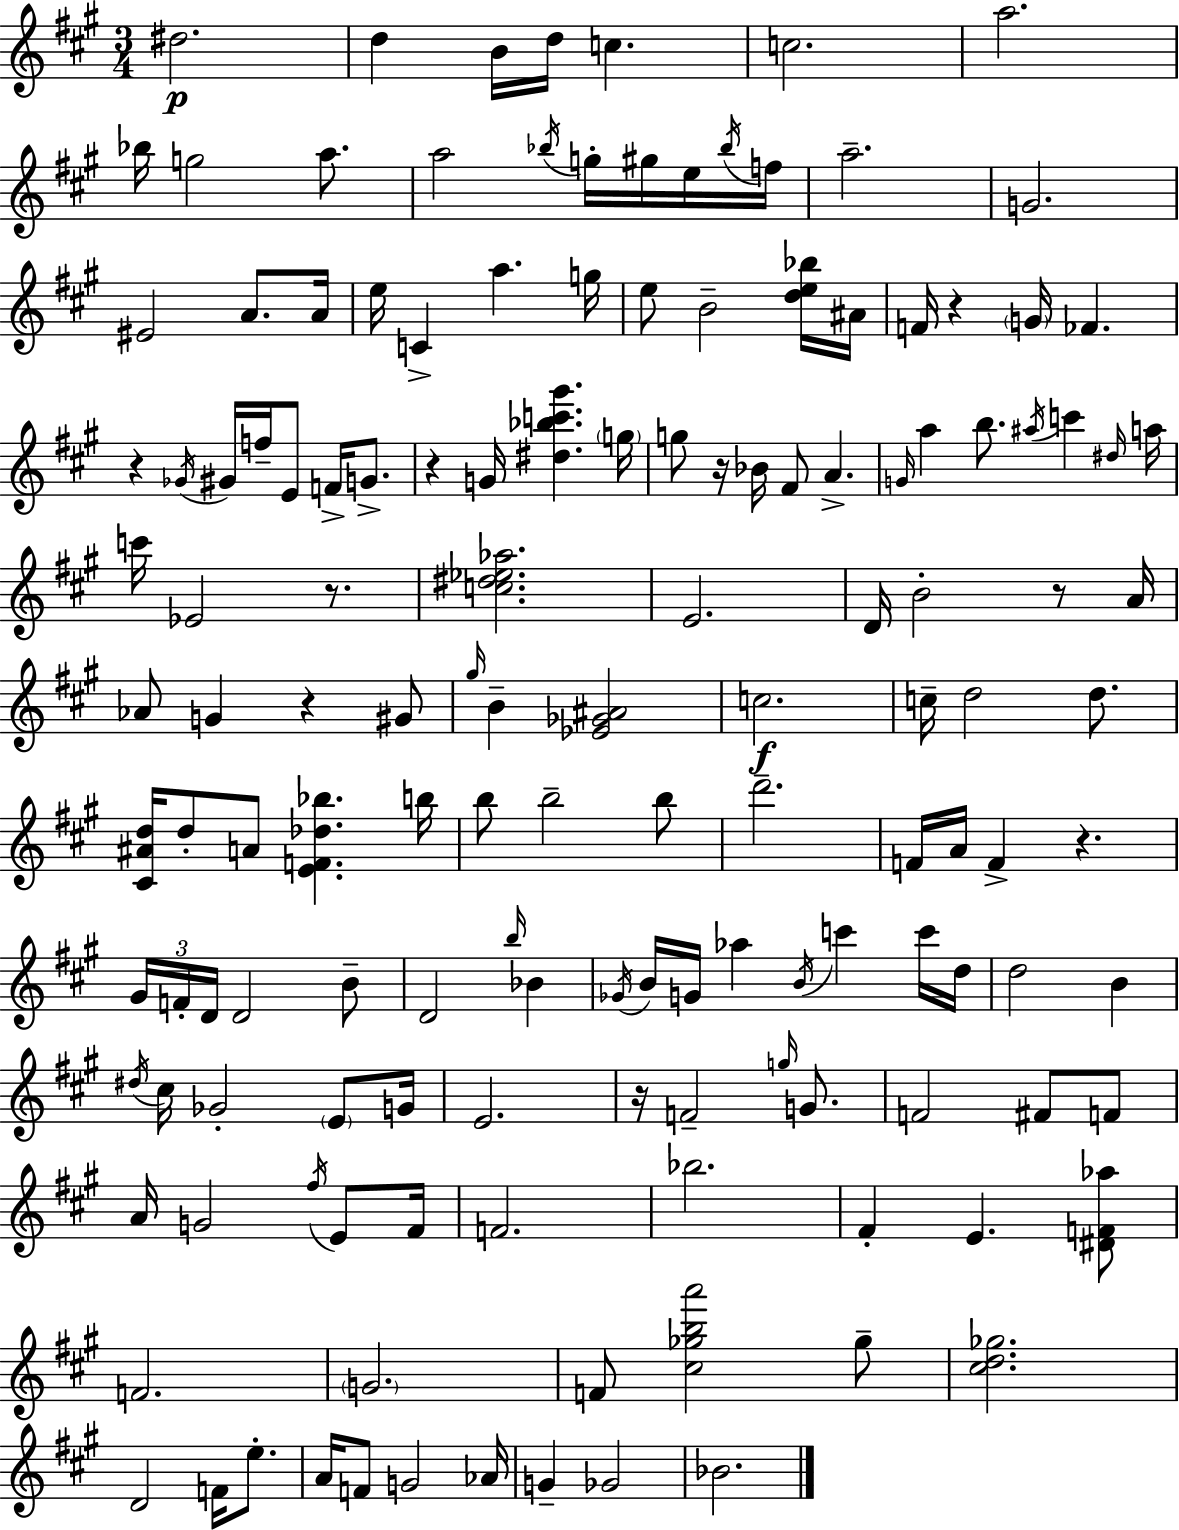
D#5/h. D5/q B4/s D5/s C5/q. C5/h. A5/h. Bb5/s G5/h A5/e. A5/h {Bb5/s} G5/s G#5/s E5/s {Bb5/s} F5/s A5/h. G4/h. E#4/h A4/e. A4/s E5/s C4/q A5/q. G5/s E5/e B4/h [D5,E5,Bb5]/s A#4/s F4/s R/q G4/s Fb4/q. R/q {Gb4/s} G#4/s F5/s E4/e F4/s G4/e. R/q G4/s [D#5,Bb5,C6,G#6]/q. G5/s G5/e R/s Bb4/s F#4/e A4/q. {G4/s} A5/q B5/e. {A#5/s} C6/q {D#5/s} A5/s C6/s Eb4/h R/e. [C5,D#5,Eb5,Ab5]/h. E4/h. D4/s B4/h R/e A4/s Ab4/e G4/q R/q G#4/e {G#5/s} B4/q [Eb4,Gb4,A#4]/h C5/h. C5/s D5/h D5/e. [C#4,A#4,D5]/s D5/e A4/e [E4,F4,Db5,Bb5]/q. B5/s B5/e B5/h B5/e D6/h. F4/s A4/s F4/q R/q. 3(G#4/s F4/s D4/s) D4/h B4/e D4/h {B5/s} Bb4/q {Gb4/s} B4/s G4/s Ab5/q {B4/s} C6/q C6/s D5/s D5/h B4/q {D#5/s} C#5/s Gb4/h E4/e G4/s E4/h. R/s F4/h {G5/s} G4/e. F4/h F#4/e F4/e A4/s G4/h {F#5/s} E4/e F#4/s F4/h. Bb5/h. F#4/q E4/q. [D#4,F4,Ab5]/e F4/h. G4/h. F4/e [C#5,Gb5,B5,A6]/h Gb5/e [C#5,D5,Gb5]/h. D4/h F4/s E5/e. A4/s F4/e G4/h Ab4/s G4/q Gb4/h Bb4/h.